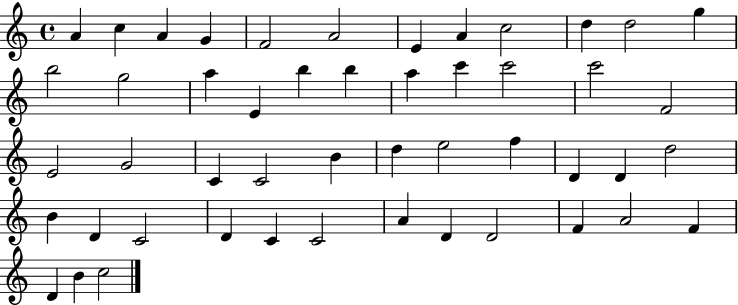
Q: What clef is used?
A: treble